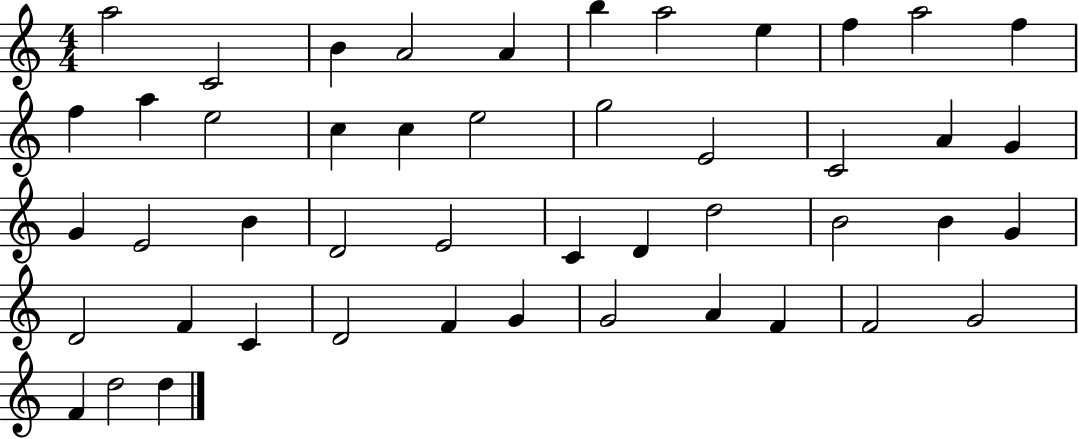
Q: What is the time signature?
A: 4/4